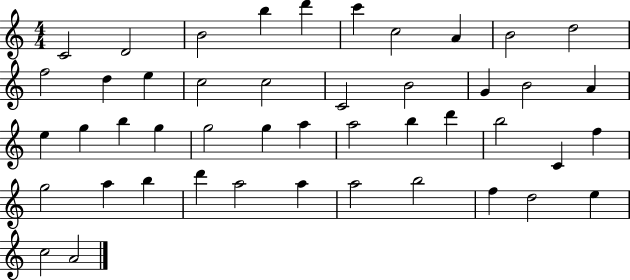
C4/h D4/h B4/h B5/q D6/q C6/q C5/h A4/q B4/h D5/h F5/h D5/q E5/q C5/h C5/h C4/h B4/h G4/q B4/h A4/q E5/q G5/q B5/q G5/q G5/h G5/q A5/q A5/h B5/q D6/q B5/h C4/q F5/q G5/h A5/q B5/q D6/q A5/h A5/q A5/h B5/h F5/q D5/h E5/q C5/h A4/h